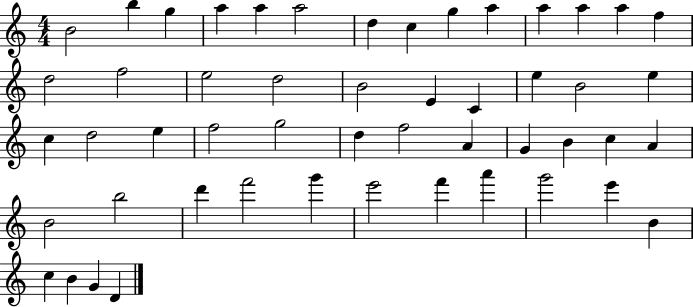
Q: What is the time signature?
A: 4/4